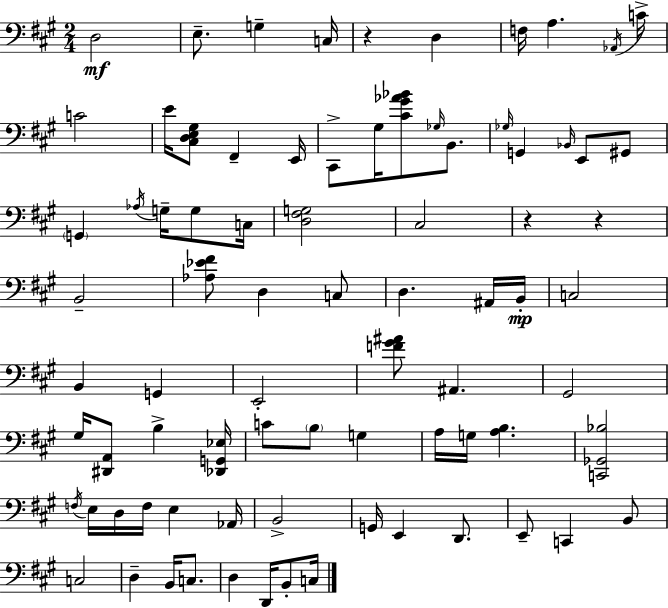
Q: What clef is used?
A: bass